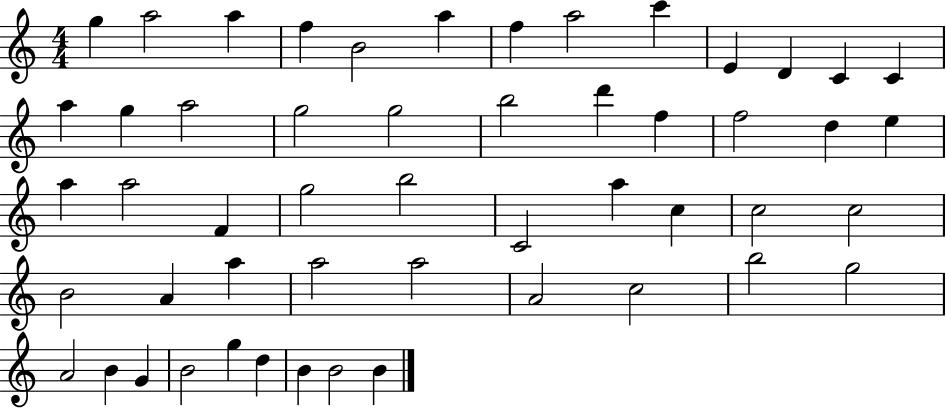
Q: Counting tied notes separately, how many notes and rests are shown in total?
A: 52